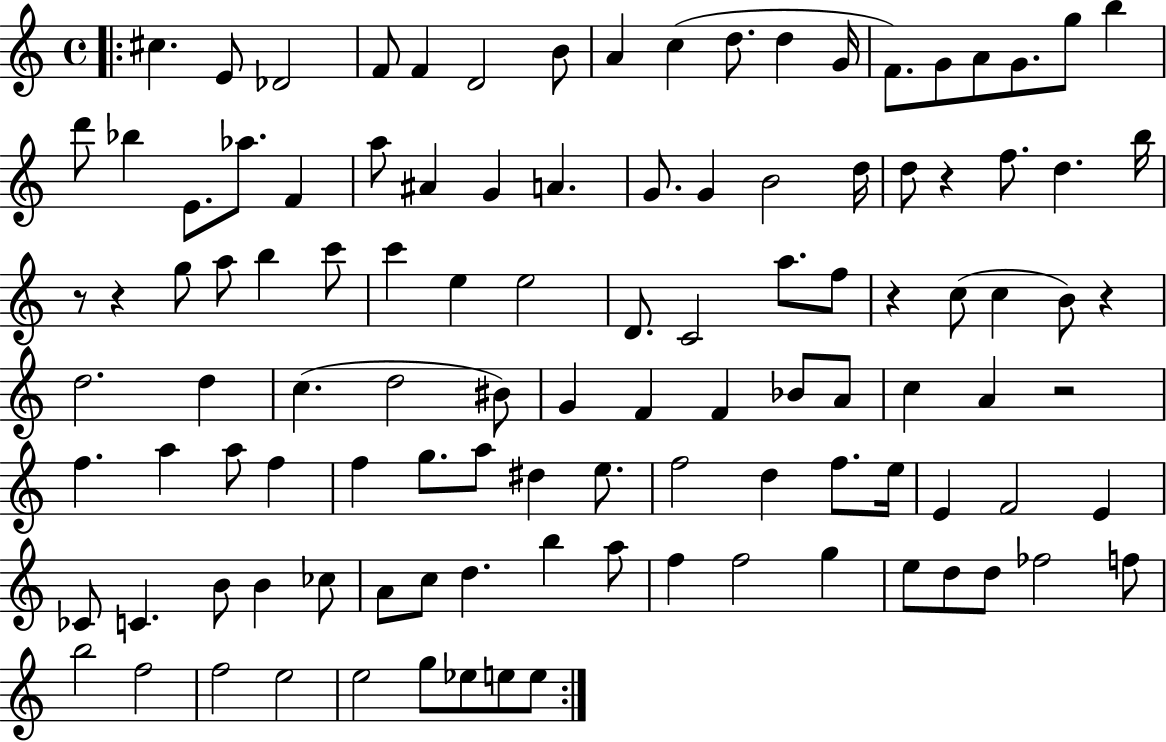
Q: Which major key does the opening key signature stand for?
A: C major